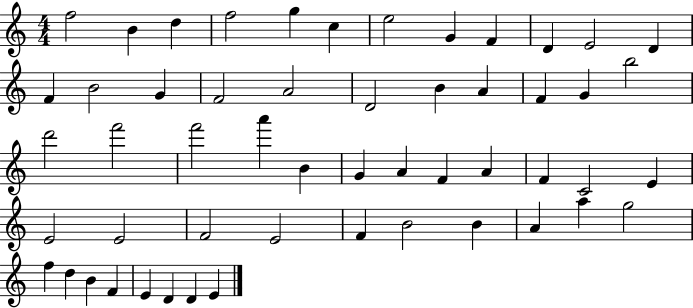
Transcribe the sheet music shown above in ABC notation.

X:1
T:
M:4/4
L:1/8
K:C
f4 B2 d2 | f4 g2 c2 | e4 G2 F2 | D2 E4 D2 |
F2 B4 G2 | F4 A4 | D4 B2 A2 | F2 G2 b4 |
d'4 f'4 | f'4 a'2 B2 | G2 A2 F2 A2 | F2 C4 E2 |
E4 E4 | F4 E4 | F2 B4 B2 | A2 a2 g4 |
f2 d2 B2 F2 | E2 D2 D2 E2 |]